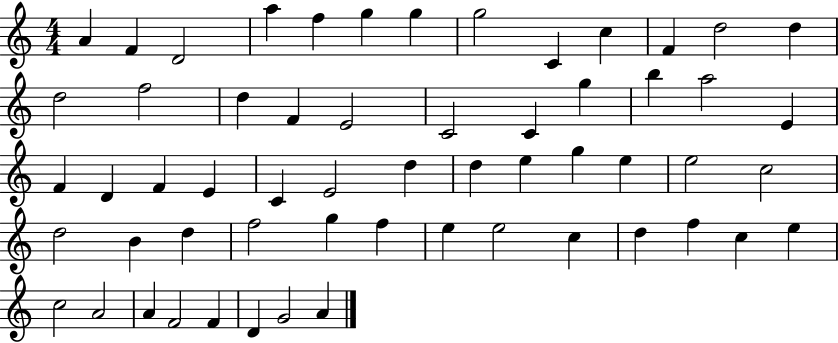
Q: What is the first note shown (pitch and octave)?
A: A4